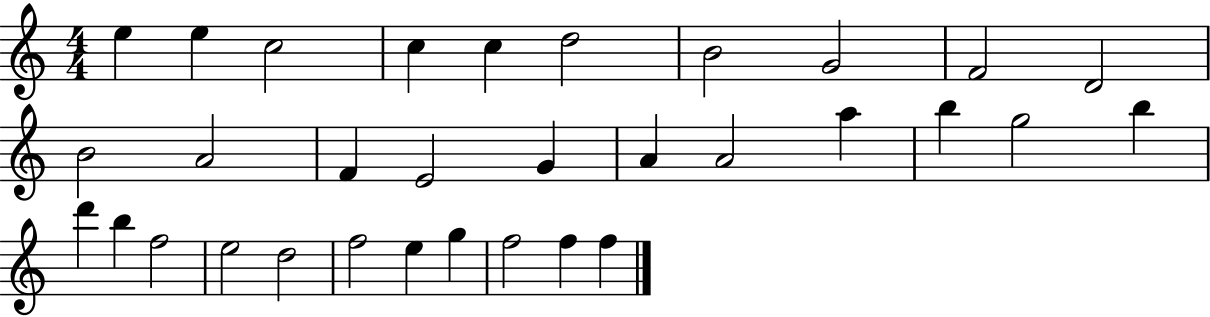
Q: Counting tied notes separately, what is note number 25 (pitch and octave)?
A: E5